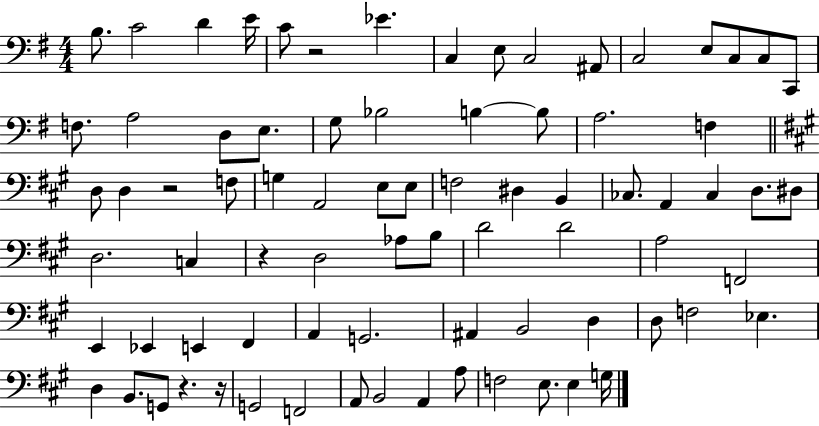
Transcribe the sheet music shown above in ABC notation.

X:1
T:
M:4/4
L:1/8
K:G clef=bass
B,3/2 C4 D2 E/2 | C z4 _E3 | C,2 E, C,4 ^A,, | C,4 E, C, C, C,, |
=F,3/2 A,4 D, E,3/2 | G, _B,4 =B,2- =B, | A,6 =F,2 ||
K:A clef=bass
D, D,2 z4 =F, | =G,2 A,,4 E, E, | =F,4 ^D,2 B,,2 | _C,3/2 A,,2 _C,2 D,3/2 ^D, |
D,6 =C,2 | z2 D,4 _A, B, | D4 D4 | A,4 =F,,4 |
E,,2 _E,,2 =E,,2 F,,2 | A,,2 =G,,6 | ^A,,2 B,,4 D,2 | D, =F,4 _E,3 |
D,2 B,,3/2 =G,, z3 z/2 | =G,,4 =F,,4 | A,, B,,4 A,,2 A, | =F,4 E,3/2 E,2 =G,/2 |]